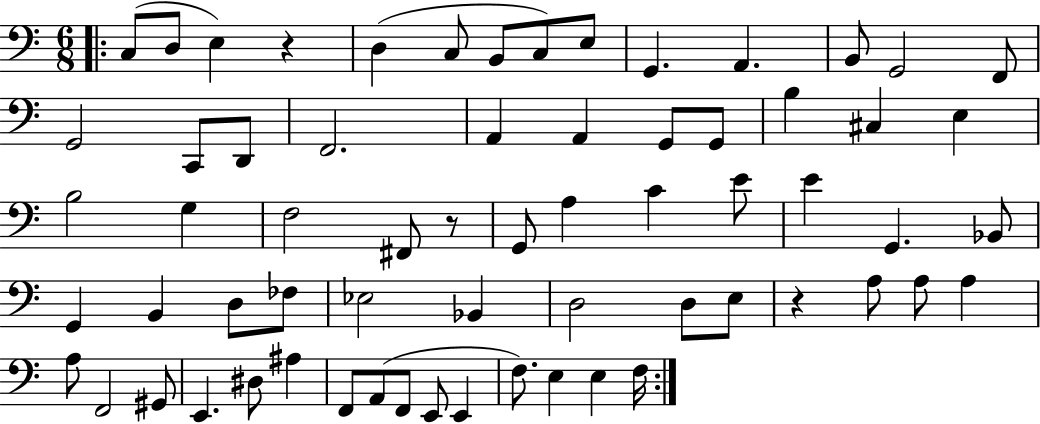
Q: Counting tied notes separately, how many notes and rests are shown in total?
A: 65